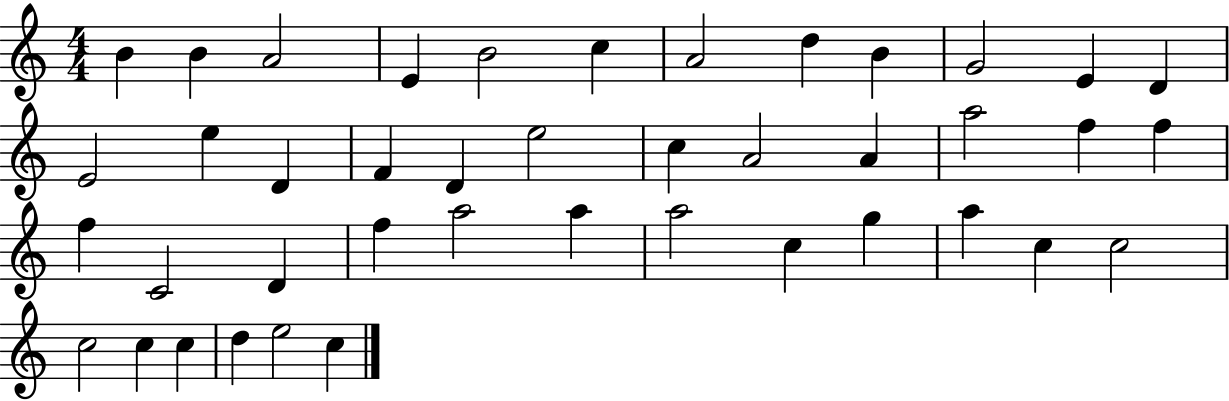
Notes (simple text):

B4/q B4/q A4/h E4/q B4/h C5/q A4/h D5/q B4/q G4/h E4/q D4/q E4/h E5/q D4/q F4/q D4/q E5/h C5/q A4/h A4/q A5/h F5/q F5/q F5/q C4/h D4/q F5/q A5/h A5/q A5/h C5/q G5/q A5/q C5/q C5/h C5/h C5/q C5/q D5/q E5/h C5/q